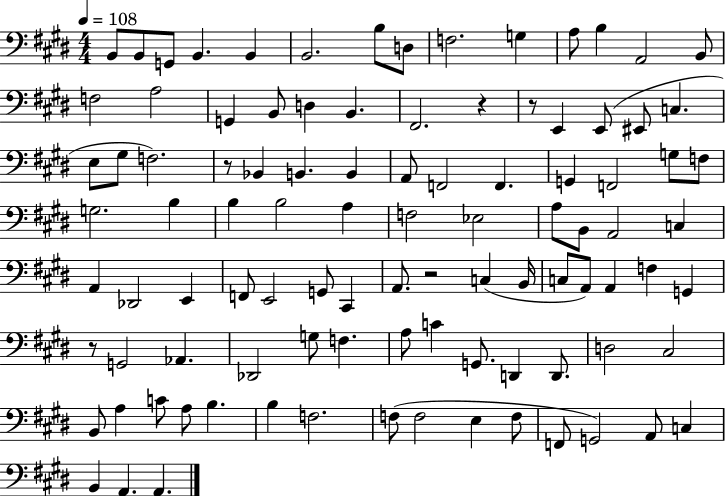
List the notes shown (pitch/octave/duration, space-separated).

B2/e B2/e G2/e B2/q. B2/q B2/h. B3/e D3/e F3/h. G3/q A3/e B3/q A2/h B2/e F3/h A3/h G2/q B2/e D3/q B2/q. F#2/h. R/q R/e E2/q E2/e E#2/e C3/q. E3/e G#3/e F3/h. R/e Bb2/q B2/q. B2/q A2/e F2/h F2/q. G2/q F2/h G3/e F3/e G3/h. B3/q B3/q B3/h A3/q F3/h Eb3/h A3/e B2/e A2/h C3/q A2/q Db2/h E2/q F2/e E2/h G2/e C#2/q A2/e. R/h C3/q B2/s C3/e A2/e A2/q F3/q G2/q R/e G2/h Ab2/q. Db2/h G3/e F3/q. A3/e C4/q G2/e. D2/q D2/e. D3/h C#3/h B2/e A3/q C4/e A3/e B3/q. B3/q F3/h. F3/e F3/h E3/q F3/e F2/e G2/h A2/e C3/q B2/q A2/q. A2/q.